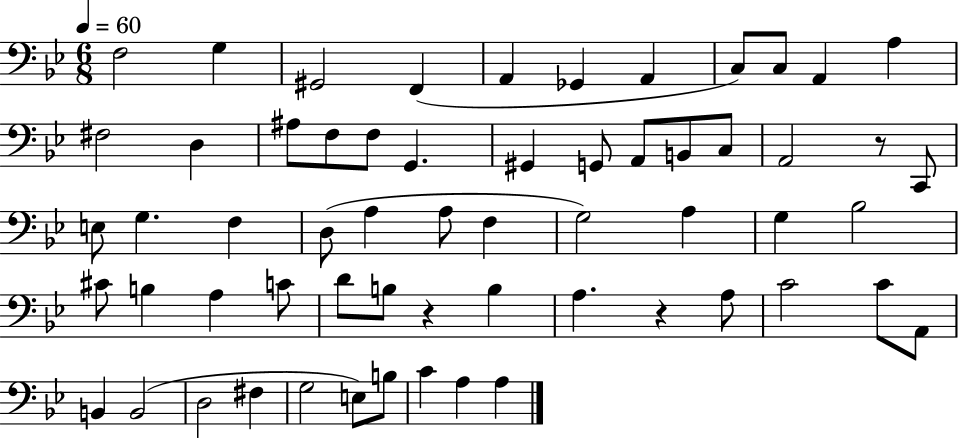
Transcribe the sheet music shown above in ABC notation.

X:1
T:
M:6/8
L:1/8
Q:1/4=60
K:Bb clef=bass
F,4 G,2 | ^G,,4 (F,,2 | A,,2 _G,,2 A,,2 | C,) C, A,,2 A,2 |
^F,4 D,2 | ^A, F, F, G,,3 | ^G,,2 =G,, A,, =B,, C, | A,,4 z C,, |
=E, G,3 F,2 | (D, A,2 A, F,2 | G,4) A,2 | G,2 B,4 |
^C =B,2 A,2 =C | D =B, z2 =B,2 | A,3 z2 A, | C4 C A,, |
=B,,2 (=B,,4 | D,4 ^F,2 | G,4 =E,) =B, | C2 A,2 A,2 |]